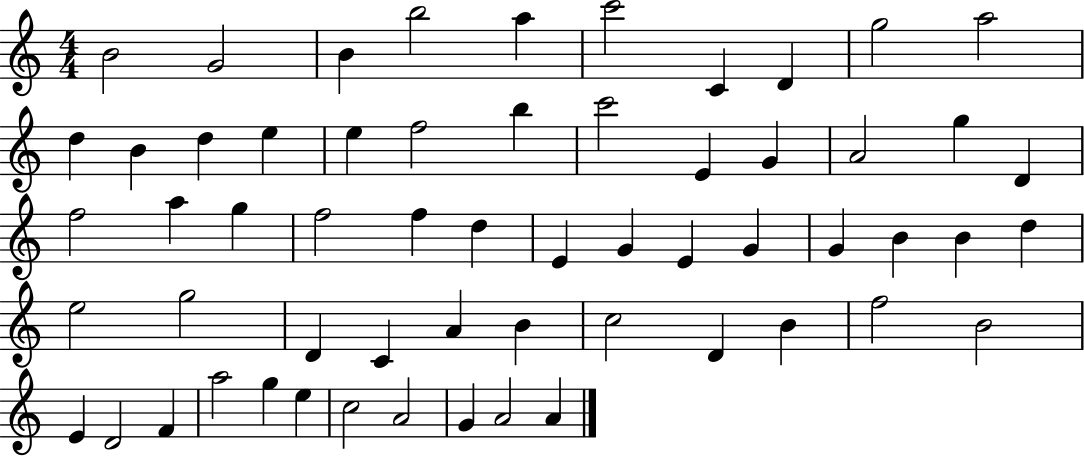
B4/h G4/h B4/q B5/h A5/q C6/h C4/q D4/q G5/h A5/h D5/q B4/q D5/q E5/q E5/q F5/h B5/q C6/h E4/q G4/q A4/h G5/q D4/q F5/h A5/q G5/q F5/h F5/q D5/q E4/q G4/q E4/q G4/q G4/q B4/q B4/q D5/q E5/h G5/h D4/q C4/q A4/q B4/q C5/h D4/q B4/q F5/h B4/h E4/q D4/h F4/q A5/h G5/q E5/q C5/h A4/h G4/q A4/h A4/q